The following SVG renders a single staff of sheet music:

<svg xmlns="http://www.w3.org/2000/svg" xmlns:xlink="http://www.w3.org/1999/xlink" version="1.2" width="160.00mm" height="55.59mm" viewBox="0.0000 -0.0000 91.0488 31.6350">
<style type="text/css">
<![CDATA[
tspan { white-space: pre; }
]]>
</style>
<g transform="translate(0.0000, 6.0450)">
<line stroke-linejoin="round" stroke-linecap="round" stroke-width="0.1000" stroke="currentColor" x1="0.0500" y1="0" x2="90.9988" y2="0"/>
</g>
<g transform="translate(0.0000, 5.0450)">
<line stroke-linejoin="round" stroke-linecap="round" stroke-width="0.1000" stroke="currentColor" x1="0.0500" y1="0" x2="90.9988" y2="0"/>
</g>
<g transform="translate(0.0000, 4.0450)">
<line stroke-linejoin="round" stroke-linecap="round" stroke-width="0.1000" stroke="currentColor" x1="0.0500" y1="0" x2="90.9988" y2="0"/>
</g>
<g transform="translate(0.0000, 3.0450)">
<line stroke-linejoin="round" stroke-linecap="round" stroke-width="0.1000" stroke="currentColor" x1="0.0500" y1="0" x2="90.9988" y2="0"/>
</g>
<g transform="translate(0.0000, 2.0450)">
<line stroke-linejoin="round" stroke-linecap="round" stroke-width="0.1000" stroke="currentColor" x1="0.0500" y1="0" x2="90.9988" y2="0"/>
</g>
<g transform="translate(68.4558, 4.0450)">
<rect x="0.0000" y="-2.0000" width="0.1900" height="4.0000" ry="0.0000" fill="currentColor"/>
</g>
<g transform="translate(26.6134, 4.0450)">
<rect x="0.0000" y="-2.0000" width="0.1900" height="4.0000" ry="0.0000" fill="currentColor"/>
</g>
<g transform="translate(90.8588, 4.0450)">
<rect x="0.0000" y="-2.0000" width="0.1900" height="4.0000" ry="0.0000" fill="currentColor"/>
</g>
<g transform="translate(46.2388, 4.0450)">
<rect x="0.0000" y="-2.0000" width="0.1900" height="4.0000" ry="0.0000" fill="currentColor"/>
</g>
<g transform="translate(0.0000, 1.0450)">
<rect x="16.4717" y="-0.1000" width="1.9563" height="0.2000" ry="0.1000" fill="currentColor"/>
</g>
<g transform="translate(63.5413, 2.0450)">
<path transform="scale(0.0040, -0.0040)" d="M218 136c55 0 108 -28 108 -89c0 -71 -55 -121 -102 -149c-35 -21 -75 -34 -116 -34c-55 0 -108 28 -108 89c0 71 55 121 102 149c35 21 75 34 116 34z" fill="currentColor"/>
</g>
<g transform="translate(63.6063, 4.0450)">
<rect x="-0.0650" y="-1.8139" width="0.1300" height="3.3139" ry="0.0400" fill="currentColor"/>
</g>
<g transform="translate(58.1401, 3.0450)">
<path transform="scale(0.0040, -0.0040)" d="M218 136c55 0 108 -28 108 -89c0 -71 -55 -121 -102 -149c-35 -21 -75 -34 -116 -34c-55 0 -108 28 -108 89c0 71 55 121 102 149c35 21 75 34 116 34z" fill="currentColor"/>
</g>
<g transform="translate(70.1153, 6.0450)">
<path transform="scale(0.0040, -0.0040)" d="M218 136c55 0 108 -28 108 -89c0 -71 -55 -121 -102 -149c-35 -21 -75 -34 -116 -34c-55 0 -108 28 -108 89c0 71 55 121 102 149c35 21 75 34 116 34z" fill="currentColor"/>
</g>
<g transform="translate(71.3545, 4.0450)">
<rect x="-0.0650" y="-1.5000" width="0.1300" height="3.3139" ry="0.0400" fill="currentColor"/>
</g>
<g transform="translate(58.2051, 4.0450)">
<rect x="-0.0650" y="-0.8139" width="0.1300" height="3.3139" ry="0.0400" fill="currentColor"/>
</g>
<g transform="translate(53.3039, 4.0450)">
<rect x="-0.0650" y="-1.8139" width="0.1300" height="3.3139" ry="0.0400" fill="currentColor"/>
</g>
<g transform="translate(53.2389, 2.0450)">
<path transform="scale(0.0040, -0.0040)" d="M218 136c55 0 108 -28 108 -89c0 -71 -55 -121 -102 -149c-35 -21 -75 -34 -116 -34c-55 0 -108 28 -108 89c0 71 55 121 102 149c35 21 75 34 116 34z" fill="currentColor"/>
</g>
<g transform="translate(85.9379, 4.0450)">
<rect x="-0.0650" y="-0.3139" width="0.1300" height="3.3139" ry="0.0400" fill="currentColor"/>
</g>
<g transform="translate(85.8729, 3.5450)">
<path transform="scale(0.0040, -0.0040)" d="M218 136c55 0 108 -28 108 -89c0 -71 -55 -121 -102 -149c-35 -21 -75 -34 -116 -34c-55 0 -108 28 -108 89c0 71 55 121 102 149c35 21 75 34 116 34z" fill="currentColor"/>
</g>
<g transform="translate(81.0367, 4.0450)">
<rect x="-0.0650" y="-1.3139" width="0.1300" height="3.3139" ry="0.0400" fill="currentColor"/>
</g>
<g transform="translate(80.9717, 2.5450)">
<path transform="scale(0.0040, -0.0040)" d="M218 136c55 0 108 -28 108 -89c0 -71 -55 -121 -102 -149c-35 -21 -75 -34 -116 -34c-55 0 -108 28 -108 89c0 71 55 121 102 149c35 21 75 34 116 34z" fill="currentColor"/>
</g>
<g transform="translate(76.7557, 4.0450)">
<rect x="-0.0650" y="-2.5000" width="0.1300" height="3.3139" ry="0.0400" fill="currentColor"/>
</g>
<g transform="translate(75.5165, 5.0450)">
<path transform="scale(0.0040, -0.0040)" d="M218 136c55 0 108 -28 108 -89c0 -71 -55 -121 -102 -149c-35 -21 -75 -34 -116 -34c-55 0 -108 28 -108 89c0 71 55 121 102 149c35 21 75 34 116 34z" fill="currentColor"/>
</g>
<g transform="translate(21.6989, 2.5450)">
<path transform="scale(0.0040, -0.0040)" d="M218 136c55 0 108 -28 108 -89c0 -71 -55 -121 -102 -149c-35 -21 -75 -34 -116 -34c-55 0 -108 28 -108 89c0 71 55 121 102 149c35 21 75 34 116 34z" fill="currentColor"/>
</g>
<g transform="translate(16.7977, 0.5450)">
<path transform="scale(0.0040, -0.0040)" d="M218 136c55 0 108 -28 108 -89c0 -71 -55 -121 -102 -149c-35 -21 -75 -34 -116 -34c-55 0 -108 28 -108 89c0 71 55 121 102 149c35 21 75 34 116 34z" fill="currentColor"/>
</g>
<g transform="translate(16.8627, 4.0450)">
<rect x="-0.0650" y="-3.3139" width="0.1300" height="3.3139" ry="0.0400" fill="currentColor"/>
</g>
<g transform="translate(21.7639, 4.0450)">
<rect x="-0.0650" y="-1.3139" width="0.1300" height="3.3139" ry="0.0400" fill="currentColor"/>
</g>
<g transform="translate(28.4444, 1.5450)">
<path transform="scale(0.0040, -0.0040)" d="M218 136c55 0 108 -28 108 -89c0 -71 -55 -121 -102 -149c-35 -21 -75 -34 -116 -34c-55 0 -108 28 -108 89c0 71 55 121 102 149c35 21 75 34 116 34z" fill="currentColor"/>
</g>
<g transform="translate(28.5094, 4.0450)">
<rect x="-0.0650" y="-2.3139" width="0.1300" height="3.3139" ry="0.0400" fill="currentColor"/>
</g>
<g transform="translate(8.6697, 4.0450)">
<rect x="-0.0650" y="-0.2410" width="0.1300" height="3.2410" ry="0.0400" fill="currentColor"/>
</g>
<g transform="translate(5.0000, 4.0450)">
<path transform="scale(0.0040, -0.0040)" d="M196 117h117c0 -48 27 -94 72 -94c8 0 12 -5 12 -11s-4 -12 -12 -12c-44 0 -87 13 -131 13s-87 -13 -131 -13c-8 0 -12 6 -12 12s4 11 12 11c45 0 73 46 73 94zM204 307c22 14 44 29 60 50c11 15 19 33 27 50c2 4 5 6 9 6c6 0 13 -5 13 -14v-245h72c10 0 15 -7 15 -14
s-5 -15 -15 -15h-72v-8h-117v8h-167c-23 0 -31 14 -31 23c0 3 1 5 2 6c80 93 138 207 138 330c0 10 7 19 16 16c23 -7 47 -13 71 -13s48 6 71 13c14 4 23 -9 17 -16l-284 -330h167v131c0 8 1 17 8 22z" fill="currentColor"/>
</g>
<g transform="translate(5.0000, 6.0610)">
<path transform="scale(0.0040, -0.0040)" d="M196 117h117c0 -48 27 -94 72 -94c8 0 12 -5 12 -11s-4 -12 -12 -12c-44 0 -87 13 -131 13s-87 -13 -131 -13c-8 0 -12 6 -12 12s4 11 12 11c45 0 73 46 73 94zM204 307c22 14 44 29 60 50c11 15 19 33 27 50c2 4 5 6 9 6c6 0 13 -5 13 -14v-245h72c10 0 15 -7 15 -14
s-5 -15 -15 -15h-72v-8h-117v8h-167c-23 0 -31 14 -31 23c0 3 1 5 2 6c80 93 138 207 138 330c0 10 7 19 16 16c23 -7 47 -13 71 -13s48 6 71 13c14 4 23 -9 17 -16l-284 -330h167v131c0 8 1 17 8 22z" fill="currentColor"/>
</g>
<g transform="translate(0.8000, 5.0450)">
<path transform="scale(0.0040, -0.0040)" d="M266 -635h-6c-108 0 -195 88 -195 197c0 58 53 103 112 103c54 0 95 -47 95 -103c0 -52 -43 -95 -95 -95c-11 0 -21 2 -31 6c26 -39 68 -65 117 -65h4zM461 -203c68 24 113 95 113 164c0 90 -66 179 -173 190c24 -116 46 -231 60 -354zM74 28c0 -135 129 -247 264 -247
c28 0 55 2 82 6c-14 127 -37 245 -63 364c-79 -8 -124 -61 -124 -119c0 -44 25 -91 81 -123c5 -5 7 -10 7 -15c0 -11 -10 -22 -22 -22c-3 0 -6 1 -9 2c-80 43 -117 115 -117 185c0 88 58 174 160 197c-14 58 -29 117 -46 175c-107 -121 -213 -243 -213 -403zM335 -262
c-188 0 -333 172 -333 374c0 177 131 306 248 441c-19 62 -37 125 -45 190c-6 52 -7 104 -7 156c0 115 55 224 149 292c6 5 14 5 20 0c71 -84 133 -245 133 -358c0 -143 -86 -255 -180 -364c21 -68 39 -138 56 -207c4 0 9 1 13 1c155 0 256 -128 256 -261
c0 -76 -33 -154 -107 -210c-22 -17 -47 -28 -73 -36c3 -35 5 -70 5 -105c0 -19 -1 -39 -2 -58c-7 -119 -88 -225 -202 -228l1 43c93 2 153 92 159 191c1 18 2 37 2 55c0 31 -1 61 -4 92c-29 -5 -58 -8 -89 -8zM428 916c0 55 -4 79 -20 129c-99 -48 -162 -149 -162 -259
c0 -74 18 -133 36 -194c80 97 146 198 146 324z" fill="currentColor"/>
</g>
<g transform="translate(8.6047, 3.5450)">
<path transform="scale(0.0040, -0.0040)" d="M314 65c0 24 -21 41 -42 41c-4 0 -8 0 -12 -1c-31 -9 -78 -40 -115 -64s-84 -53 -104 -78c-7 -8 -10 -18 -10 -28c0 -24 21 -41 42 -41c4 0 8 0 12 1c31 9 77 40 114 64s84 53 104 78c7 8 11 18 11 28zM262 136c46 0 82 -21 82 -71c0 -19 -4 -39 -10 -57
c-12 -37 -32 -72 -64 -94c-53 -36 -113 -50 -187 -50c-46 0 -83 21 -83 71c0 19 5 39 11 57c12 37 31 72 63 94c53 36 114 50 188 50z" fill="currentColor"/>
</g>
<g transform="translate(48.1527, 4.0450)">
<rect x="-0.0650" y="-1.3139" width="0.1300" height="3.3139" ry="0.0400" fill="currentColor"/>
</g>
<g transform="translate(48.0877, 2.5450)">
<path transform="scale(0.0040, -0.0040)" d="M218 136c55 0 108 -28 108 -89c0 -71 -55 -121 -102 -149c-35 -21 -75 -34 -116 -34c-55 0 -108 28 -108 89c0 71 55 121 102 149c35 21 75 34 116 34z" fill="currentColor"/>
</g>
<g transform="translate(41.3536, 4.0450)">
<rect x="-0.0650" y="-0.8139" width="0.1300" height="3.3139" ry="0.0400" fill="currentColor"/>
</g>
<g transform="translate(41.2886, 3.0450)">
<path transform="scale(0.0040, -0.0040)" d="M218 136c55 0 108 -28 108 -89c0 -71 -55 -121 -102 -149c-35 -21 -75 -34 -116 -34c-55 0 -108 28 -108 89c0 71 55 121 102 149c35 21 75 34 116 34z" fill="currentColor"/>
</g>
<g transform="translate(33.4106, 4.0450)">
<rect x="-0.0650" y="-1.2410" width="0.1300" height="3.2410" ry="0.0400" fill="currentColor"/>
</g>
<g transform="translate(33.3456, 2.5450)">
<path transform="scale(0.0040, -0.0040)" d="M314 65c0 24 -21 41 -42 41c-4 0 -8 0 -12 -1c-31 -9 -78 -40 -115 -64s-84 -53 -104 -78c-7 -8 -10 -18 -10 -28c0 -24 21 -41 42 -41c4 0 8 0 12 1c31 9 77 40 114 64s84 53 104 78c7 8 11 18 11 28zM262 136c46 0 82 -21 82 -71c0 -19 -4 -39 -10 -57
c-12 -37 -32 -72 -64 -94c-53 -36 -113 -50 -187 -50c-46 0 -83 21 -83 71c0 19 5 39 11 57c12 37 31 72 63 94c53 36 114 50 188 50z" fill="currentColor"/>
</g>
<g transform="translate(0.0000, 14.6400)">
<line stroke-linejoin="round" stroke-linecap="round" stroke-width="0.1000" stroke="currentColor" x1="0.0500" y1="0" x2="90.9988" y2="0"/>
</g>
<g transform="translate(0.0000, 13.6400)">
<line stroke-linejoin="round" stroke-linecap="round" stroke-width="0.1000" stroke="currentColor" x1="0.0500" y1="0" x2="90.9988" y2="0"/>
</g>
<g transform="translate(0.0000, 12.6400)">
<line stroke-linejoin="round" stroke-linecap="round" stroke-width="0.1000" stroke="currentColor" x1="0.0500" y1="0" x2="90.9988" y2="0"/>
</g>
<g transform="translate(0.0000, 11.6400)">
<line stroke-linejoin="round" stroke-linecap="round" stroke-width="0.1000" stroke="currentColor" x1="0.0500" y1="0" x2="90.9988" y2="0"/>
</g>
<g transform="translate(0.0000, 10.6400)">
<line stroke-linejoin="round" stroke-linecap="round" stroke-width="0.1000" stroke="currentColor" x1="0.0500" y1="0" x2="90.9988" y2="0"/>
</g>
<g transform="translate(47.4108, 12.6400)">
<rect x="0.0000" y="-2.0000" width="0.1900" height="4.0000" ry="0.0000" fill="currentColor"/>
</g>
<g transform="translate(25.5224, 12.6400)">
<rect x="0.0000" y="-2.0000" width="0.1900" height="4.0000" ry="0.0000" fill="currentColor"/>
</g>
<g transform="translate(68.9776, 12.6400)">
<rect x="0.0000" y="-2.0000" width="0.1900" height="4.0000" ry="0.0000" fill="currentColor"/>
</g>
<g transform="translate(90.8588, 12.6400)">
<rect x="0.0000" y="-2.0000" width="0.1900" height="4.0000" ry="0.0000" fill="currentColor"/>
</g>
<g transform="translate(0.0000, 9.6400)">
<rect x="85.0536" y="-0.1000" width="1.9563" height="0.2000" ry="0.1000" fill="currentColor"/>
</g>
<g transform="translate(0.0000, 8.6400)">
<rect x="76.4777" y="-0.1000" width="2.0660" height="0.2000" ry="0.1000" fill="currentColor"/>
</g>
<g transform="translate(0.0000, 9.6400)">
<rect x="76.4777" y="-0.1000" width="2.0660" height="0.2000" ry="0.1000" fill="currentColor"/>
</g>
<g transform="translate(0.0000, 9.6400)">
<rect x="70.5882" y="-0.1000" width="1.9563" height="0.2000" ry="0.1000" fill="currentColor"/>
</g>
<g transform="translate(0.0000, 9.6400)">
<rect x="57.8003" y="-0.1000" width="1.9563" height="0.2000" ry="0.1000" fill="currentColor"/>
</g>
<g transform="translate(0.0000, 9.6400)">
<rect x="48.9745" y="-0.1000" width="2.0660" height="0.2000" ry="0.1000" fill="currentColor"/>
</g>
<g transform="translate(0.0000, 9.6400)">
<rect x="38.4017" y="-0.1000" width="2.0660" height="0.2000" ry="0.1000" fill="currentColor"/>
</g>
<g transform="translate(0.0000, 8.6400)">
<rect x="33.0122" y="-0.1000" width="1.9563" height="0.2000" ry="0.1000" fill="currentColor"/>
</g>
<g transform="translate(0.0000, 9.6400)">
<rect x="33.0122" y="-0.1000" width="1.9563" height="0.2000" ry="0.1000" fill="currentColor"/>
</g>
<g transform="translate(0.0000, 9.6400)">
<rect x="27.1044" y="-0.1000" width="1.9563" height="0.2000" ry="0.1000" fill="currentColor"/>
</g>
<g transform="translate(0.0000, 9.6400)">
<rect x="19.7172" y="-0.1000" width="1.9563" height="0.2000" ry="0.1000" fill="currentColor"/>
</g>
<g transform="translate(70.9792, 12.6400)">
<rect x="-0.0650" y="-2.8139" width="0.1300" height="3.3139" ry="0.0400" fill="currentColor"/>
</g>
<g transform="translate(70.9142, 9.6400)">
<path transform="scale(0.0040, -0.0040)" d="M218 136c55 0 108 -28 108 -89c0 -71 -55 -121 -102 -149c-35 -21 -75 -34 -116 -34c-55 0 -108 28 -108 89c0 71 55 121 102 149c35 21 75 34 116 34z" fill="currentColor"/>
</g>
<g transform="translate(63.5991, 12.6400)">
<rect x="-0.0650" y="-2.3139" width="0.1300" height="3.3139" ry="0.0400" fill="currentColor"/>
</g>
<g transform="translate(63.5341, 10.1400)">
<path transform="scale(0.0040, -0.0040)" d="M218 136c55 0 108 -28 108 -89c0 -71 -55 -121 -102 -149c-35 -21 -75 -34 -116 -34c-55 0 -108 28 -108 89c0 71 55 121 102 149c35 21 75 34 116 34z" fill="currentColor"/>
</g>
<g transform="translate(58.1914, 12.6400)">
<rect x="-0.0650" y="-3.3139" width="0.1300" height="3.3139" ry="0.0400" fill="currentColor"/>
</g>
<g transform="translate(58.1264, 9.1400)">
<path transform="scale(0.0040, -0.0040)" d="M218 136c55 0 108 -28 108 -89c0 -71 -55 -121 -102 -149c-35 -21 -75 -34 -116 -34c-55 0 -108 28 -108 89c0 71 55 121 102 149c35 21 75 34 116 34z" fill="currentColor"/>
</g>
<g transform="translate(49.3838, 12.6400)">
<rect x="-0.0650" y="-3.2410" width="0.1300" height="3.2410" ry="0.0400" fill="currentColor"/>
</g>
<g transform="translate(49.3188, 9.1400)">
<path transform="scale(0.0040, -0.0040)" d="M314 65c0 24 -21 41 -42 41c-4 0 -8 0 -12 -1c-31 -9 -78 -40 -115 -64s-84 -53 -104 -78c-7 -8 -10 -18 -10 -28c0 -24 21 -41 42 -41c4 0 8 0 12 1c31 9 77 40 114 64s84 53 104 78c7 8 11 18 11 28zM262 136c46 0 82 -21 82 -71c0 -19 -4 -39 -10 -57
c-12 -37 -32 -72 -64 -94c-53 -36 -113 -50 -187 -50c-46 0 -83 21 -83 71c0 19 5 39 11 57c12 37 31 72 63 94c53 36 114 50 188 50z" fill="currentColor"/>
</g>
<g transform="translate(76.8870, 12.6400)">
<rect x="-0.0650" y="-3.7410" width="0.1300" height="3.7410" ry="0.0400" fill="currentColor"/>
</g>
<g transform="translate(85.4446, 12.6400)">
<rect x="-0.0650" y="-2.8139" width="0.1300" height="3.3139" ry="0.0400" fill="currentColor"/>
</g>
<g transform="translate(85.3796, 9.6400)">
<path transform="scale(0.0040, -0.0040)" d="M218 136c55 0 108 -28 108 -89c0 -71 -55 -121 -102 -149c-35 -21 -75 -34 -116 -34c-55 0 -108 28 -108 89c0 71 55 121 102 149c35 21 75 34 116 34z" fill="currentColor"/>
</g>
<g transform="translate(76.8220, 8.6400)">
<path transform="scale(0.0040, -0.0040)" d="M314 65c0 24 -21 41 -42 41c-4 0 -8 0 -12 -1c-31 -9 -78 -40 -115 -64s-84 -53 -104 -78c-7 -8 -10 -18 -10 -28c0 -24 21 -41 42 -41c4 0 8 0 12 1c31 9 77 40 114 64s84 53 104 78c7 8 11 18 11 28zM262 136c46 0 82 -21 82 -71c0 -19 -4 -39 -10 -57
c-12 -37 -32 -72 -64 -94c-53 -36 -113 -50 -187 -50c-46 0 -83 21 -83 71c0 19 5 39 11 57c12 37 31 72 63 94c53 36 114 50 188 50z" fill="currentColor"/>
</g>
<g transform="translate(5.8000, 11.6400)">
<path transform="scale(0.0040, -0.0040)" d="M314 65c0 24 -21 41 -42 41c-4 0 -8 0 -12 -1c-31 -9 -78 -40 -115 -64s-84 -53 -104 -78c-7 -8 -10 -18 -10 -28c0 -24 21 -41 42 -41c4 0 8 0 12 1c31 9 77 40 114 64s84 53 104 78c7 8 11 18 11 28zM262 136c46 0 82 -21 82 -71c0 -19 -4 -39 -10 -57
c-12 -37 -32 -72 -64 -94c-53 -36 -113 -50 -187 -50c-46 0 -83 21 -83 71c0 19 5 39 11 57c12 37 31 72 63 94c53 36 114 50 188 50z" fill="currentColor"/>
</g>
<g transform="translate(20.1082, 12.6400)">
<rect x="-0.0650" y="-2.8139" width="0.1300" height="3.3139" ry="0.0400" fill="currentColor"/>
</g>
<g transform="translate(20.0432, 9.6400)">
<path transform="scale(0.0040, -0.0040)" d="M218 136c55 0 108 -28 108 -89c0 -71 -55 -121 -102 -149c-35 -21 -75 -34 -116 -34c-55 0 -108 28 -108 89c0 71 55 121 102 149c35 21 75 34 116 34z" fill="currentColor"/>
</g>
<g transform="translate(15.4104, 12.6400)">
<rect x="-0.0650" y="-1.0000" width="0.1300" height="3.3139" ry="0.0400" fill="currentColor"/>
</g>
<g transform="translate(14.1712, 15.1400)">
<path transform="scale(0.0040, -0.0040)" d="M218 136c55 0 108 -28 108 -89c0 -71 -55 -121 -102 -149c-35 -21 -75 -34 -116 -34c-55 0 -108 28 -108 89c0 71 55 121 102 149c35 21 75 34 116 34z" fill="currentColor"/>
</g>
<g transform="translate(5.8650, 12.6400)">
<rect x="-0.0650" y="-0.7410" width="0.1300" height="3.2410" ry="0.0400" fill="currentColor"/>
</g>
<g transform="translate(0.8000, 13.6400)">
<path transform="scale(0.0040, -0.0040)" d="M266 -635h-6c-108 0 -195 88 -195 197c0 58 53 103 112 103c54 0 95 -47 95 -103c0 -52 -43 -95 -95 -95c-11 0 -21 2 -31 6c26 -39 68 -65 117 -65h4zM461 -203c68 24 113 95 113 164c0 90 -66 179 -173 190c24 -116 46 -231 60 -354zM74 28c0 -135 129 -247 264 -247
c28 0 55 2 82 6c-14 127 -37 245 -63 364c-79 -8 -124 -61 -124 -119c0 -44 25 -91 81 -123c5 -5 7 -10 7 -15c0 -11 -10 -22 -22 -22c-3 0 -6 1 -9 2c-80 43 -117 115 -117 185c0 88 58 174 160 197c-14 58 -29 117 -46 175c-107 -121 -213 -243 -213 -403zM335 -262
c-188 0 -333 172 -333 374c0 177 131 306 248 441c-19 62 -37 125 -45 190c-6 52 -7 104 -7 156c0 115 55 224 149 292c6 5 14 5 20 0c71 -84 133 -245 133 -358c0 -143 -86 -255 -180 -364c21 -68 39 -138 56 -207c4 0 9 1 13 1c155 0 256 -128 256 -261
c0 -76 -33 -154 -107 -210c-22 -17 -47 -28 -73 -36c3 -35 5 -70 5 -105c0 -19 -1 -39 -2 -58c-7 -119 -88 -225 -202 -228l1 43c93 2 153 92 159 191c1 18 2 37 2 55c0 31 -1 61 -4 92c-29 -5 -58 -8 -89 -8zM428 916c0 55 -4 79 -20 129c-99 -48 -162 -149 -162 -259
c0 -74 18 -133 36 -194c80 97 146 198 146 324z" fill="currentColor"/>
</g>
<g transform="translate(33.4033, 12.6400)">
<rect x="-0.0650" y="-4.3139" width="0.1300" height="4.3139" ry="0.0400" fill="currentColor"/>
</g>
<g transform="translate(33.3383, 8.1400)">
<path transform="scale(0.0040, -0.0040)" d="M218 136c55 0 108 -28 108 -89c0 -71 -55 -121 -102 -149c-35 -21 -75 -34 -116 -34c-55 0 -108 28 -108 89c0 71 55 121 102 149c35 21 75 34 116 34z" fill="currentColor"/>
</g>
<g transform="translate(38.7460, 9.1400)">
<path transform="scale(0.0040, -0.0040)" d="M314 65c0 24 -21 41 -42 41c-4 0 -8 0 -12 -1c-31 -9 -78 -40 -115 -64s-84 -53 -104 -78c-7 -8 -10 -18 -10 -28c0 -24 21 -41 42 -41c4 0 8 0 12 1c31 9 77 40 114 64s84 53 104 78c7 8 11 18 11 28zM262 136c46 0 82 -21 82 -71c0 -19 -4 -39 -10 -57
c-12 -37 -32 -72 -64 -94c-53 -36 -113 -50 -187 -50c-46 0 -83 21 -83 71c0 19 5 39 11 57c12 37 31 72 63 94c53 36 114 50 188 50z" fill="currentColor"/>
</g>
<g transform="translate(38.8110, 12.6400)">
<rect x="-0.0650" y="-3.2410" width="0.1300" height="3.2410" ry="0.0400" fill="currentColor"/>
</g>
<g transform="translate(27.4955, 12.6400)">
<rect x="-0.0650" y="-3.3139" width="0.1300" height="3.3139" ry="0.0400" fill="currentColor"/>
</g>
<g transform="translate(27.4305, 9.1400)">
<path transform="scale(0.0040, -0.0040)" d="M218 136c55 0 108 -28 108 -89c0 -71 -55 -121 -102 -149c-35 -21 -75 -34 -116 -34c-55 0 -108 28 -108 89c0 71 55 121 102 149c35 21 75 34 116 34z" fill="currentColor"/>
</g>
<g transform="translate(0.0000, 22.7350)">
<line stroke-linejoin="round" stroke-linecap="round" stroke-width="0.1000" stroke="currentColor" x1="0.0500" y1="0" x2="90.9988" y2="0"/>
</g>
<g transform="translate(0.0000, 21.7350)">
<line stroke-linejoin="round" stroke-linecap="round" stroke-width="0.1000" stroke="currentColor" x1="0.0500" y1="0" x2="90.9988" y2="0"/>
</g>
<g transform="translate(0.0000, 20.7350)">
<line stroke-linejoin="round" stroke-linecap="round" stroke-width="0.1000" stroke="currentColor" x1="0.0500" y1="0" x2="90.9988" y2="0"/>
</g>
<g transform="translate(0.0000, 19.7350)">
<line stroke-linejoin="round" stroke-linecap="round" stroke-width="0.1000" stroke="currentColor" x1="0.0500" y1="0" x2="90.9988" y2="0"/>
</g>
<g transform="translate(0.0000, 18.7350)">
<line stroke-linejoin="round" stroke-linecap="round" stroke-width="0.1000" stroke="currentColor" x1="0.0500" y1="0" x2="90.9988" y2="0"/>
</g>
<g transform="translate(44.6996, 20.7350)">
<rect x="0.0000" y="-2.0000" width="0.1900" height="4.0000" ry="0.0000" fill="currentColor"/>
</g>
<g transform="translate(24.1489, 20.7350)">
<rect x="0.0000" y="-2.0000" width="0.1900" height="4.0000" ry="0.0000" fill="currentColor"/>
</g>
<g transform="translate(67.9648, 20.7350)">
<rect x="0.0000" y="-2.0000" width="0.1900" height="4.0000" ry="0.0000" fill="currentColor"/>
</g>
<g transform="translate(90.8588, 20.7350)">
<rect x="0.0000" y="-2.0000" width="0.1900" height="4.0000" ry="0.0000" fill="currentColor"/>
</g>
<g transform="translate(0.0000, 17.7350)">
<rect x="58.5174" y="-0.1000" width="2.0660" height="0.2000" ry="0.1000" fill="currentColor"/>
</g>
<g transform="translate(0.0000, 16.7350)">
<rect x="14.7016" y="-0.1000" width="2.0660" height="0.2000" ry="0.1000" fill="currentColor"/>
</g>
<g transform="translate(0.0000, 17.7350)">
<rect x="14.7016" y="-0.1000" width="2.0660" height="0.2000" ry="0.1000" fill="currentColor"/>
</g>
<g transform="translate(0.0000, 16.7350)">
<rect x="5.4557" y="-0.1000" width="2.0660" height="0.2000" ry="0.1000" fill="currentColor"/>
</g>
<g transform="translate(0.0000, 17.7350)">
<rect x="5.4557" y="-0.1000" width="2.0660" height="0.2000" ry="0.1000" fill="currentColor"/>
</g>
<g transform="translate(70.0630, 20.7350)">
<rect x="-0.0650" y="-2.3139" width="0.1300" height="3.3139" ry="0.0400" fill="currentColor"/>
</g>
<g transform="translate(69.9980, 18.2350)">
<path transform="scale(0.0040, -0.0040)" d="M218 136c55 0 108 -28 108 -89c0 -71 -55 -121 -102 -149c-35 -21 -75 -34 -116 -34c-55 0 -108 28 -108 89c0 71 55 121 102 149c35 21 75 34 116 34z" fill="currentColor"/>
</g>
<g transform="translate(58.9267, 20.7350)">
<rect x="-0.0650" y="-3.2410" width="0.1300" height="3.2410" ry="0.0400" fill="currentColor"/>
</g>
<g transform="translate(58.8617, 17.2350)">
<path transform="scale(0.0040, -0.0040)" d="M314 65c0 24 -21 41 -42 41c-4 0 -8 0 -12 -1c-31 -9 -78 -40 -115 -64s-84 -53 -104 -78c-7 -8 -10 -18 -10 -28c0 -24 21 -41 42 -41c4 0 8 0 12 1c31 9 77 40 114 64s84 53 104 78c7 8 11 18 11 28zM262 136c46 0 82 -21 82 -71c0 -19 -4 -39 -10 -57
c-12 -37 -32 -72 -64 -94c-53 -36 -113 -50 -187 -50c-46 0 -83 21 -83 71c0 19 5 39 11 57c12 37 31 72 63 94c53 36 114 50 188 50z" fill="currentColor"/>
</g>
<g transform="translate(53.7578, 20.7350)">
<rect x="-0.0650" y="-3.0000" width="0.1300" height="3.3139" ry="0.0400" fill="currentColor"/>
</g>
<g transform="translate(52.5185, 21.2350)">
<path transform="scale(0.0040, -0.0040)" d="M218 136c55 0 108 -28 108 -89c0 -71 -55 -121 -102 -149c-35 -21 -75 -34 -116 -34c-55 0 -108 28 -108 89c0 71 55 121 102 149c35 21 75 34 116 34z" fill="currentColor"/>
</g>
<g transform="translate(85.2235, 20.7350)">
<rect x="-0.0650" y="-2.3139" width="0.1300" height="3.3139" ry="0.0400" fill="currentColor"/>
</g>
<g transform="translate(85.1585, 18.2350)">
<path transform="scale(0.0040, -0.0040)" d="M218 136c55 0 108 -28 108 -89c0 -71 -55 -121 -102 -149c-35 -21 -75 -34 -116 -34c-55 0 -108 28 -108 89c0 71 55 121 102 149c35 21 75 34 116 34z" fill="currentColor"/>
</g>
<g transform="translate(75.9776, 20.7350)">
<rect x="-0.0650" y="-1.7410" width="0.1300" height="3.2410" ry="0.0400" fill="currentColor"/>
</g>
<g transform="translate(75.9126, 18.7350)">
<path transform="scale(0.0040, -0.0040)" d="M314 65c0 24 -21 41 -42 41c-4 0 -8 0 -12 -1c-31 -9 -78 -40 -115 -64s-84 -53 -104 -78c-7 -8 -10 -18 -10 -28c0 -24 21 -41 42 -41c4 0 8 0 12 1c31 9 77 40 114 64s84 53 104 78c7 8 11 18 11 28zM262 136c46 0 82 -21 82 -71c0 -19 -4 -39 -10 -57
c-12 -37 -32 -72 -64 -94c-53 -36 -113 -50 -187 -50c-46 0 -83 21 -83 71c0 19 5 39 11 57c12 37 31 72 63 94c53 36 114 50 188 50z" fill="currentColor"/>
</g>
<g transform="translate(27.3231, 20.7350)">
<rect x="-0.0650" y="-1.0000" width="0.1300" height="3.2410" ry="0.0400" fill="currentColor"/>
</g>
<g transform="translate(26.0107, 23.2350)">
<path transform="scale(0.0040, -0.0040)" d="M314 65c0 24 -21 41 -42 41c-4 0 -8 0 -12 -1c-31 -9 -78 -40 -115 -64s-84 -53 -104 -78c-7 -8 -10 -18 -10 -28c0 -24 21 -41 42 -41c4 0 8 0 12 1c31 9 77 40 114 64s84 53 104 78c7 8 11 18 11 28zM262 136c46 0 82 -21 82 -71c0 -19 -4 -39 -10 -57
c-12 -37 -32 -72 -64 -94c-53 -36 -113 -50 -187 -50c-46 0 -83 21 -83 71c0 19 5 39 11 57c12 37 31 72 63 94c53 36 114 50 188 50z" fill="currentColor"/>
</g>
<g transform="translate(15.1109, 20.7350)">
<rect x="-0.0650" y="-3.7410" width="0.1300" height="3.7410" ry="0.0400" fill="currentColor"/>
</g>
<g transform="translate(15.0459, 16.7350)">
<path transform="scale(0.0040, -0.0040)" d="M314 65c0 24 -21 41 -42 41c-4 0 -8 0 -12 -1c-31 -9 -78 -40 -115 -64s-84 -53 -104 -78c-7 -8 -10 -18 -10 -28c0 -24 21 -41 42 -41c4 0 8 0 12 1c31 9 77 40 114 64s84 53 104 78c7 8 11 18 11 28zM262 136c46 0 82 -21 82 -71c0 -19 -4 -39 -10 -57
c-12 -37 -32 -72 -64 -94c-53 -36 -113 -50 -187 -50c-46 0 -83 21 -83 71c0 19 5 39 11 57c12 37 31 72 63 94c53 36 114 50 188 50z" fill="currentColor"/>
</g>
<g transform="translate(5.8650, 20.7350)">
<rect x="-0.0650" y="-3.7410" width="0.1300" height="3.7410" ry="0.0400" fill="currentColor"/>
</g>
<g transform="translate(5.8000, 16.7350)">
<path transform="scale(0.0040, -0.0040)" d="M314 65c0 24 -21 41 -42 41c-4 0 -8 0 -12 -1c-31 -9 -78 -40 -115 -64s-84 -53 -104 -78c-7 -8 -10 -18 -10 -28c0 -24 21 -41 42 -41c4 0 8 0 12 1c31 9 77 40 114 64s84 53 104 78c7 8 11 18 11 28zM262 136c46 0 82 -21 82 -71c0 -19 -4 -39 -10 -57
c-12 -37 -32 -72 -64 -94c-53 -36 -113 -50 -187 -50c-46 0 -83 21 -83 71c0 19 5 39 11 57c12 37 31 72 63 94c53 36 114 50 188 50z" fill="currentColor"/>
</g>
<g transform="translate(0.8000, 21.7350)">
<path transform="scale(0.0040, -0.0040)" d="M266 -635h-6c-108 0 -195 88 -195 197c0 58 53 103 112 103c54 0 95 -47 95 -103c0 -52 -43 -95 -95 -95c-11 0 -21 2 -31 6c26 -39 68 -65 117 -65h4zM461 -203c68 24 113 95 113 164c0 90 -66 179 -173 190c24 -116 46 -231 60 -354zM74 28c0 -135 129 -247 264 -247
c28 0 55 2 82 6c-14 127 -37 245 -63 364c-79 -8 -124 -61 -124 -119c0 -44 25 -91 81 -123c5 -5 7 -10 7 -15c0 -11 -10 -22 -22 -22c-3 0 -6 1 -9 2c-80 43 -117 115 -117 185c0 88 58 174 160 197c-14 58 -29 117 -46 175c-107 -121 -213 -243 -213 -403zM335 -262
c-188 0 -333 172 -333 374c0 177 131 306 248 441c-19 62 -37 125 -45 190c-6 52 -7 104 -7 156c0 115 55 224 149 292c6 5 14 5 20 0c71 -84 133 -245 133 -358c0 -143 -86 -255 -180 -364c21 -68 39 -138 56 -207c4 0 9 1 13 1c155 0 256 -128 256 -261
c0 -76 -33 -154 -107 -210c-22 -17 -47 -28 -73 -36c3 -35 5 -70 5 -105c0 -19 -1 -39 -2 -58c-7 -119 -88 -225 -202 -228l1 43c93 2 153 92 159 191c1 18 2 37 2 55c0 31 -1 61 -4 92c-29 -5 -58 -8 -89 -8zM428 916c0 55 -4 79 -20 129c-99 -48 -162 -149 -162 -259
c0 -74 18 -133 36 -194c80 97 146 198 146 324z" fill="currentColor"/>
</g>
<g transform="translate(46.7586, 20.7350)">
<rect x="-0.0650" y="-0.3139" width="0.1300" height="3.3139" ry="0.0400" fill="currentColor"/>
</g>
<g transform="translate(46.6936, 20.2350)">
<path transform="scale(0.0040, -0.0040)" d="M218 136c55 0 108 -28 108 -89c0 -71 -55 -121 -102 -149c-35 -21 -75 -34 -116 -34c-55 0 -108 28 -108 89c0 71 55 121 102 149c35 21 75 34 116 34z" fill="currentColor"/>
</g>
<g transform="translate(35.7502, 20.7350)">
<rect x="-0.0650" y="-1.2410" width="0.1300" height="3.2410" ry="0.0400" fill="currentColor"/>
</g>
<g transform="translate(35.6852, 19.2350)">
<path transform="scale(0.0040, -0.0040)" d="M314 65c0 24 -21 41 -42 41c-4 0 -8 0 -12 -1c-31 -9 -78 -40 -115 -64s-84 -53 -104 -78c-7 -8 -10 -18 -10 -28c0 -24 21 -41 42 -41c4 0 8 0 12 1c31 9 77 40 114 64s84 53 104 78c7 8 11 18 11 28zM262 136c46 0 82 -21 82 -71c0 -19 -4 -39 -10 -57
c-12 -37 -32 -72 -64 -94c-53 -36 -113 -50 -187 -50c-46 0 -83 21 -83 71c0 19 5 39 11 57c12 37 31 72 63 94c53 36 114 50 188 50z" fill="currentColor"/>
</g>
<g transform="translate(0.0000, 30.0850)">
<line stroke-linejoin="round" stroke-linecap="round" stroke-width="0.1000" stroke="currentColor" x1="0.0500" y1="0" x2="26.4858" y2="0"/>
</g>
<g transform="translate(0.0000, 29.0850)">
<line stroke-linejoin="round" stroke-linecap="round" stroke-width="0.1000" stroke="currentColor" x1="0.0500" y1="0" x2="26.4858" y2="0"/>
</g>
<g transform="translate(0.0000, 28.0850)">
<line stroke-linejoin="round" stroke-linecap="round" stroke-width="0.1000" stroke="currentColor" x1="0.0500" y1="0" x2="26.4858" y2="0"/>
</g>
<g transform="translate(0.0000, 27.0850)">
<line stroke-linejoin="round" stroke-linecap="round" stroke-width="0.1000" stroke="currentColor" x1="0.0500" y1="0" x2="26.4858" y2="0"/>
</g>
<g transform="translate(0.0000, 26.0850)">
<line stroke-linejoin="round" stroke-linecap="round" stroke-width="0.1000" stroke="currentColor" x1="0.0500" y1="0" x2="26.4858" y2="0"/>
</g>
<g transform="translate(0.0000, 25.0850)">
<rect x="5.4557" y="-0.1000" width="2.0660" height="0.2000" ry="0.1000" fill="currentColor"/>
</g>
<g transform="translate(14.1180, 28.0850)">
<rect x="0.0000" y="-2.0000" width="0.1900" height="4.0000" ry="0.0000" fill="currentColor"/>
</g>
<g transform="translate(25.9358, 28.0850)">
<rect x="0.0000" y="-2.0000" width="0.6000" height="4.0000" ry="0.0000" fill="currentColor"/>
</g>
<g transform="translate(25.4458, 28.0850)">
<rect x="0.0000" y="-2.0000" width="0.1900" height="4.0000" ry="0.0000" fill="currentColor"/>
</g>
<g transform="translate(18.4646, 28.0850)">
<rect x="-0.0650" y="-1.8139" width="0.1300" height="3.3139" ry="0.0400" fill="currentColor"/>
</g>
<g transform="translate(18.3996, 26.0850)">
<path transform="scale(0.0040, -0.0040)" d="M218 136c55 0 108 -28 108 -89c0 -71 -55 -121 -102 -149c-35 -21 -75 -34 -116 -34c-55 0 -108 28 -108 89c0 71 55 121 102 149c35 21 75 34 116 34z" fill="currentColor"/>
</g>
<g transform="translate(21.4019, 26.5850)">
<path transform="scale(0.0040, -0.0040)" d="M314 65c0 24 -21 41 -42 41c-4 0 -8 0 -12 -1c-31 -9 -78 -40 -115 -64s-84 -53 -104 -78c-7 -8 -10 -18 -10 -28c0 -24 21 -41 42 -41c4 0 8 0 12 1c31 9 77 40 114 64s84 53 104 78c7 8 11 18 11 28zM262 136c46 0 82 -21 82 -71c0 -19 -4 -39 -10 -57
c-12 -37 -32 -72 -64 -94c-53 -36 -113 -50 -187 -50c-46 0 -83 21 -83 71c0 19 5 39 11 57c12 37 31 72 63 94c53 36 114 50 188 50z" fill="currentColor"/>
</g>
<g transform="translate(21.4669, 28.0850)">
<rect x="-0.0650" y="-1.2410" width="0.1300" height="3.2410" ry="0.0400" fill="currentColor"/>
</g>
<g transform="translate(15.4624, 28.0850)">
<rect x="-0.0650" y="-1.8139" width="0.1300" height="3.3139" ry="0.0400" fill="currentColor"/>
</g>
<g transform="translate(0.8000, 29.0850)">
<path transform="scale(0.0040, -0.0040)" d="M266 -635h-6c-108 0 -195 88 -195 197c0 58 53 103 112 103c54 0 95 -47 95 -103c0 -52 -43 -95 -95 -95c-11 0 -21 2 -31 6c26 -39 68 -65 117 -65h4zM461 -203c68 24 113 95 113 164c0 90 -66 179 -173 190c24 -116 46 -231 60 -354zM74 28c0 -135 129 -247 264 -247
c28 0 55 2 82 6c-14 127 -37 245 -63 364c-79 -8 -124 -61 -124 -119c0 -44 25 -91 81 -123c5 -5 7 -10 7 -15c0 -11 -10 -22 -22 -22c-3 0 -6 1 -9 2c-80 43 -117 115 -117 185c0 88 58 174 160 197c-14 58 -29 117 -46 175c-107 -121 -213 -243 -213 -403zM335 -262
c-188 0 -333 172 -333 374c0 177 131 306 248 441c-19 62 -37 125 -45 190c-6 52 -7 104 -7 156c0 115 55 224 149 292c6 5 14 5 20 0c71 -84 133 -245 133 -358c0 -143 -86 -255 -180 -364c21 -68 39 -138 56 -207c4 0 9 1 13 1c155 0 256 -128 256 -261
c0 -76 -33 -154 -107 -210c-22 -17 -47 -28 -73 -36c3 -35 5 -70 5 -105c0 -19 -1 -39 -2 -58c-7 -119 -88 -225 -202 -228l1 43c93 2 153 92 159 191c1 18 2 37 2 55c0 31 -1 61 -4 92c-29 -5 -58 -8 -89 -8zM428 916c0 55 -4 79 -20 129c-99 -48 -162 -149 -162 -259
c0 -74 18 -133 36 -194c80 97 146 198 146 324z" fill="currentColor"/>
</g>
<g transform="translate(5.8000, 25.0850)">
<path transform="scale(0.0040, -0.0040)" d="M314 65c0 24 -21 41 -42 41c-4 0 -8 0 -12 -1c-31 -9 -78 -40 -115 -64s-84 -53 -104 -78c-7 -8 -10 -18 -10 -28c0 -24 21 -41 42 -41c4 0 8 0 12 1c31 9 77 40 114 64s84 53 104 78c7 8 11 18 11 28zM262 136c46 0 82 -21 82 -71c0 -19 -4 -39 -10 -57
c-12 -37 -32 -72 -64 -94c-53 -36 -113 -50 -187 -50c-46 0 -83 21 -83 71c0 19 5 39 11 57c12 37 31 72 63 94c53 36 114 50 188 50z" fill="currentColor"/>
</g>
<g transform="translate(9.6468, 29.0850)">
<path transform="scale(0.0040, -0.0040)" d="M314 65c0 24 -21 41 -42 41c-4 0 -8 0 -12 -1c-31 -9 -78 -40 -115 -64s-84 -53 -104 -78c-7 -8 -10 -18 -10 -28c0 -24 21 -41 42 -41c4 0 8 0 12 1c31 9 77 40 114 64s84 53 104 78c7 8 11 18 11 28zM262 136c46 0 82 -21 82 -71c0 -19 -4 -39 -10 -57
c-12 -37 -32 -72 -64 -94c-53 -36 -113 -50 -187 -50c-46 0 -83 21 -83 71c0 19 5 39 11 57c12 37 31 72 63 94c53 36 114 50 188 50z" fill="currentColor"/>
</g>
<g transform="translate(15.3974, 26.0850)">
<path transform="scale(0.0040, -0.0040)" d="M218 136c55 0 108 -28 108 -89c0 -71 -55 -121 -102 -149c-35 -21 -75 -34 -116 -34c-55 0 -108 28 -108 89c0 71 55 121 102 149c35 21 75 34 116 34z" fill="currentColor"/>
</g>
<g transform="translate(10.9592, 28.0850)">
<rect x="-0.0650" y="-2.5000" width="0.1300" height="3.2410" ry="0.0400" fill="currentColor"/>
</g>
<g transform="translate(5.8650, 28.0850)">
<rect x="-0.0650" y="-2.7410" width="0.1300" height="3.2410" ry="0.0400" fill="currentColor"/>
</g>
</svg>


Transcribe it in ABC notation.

X:1
T:
M:4/4
L:1/8
K:C
c4 b2 e2 | g2 e4 d2 | e2 f2 d2 f2 | E2 G2 e2 c2 |
d4 D2 a2 | b2 d'2 b4 | b4 b2 g2 | a2 c'4 a2 |
c'4 c'4 | D4 e4 | c2 A2 b4 | g2 f4 g2 |
a4 G4 | f2 f2 e4 |]